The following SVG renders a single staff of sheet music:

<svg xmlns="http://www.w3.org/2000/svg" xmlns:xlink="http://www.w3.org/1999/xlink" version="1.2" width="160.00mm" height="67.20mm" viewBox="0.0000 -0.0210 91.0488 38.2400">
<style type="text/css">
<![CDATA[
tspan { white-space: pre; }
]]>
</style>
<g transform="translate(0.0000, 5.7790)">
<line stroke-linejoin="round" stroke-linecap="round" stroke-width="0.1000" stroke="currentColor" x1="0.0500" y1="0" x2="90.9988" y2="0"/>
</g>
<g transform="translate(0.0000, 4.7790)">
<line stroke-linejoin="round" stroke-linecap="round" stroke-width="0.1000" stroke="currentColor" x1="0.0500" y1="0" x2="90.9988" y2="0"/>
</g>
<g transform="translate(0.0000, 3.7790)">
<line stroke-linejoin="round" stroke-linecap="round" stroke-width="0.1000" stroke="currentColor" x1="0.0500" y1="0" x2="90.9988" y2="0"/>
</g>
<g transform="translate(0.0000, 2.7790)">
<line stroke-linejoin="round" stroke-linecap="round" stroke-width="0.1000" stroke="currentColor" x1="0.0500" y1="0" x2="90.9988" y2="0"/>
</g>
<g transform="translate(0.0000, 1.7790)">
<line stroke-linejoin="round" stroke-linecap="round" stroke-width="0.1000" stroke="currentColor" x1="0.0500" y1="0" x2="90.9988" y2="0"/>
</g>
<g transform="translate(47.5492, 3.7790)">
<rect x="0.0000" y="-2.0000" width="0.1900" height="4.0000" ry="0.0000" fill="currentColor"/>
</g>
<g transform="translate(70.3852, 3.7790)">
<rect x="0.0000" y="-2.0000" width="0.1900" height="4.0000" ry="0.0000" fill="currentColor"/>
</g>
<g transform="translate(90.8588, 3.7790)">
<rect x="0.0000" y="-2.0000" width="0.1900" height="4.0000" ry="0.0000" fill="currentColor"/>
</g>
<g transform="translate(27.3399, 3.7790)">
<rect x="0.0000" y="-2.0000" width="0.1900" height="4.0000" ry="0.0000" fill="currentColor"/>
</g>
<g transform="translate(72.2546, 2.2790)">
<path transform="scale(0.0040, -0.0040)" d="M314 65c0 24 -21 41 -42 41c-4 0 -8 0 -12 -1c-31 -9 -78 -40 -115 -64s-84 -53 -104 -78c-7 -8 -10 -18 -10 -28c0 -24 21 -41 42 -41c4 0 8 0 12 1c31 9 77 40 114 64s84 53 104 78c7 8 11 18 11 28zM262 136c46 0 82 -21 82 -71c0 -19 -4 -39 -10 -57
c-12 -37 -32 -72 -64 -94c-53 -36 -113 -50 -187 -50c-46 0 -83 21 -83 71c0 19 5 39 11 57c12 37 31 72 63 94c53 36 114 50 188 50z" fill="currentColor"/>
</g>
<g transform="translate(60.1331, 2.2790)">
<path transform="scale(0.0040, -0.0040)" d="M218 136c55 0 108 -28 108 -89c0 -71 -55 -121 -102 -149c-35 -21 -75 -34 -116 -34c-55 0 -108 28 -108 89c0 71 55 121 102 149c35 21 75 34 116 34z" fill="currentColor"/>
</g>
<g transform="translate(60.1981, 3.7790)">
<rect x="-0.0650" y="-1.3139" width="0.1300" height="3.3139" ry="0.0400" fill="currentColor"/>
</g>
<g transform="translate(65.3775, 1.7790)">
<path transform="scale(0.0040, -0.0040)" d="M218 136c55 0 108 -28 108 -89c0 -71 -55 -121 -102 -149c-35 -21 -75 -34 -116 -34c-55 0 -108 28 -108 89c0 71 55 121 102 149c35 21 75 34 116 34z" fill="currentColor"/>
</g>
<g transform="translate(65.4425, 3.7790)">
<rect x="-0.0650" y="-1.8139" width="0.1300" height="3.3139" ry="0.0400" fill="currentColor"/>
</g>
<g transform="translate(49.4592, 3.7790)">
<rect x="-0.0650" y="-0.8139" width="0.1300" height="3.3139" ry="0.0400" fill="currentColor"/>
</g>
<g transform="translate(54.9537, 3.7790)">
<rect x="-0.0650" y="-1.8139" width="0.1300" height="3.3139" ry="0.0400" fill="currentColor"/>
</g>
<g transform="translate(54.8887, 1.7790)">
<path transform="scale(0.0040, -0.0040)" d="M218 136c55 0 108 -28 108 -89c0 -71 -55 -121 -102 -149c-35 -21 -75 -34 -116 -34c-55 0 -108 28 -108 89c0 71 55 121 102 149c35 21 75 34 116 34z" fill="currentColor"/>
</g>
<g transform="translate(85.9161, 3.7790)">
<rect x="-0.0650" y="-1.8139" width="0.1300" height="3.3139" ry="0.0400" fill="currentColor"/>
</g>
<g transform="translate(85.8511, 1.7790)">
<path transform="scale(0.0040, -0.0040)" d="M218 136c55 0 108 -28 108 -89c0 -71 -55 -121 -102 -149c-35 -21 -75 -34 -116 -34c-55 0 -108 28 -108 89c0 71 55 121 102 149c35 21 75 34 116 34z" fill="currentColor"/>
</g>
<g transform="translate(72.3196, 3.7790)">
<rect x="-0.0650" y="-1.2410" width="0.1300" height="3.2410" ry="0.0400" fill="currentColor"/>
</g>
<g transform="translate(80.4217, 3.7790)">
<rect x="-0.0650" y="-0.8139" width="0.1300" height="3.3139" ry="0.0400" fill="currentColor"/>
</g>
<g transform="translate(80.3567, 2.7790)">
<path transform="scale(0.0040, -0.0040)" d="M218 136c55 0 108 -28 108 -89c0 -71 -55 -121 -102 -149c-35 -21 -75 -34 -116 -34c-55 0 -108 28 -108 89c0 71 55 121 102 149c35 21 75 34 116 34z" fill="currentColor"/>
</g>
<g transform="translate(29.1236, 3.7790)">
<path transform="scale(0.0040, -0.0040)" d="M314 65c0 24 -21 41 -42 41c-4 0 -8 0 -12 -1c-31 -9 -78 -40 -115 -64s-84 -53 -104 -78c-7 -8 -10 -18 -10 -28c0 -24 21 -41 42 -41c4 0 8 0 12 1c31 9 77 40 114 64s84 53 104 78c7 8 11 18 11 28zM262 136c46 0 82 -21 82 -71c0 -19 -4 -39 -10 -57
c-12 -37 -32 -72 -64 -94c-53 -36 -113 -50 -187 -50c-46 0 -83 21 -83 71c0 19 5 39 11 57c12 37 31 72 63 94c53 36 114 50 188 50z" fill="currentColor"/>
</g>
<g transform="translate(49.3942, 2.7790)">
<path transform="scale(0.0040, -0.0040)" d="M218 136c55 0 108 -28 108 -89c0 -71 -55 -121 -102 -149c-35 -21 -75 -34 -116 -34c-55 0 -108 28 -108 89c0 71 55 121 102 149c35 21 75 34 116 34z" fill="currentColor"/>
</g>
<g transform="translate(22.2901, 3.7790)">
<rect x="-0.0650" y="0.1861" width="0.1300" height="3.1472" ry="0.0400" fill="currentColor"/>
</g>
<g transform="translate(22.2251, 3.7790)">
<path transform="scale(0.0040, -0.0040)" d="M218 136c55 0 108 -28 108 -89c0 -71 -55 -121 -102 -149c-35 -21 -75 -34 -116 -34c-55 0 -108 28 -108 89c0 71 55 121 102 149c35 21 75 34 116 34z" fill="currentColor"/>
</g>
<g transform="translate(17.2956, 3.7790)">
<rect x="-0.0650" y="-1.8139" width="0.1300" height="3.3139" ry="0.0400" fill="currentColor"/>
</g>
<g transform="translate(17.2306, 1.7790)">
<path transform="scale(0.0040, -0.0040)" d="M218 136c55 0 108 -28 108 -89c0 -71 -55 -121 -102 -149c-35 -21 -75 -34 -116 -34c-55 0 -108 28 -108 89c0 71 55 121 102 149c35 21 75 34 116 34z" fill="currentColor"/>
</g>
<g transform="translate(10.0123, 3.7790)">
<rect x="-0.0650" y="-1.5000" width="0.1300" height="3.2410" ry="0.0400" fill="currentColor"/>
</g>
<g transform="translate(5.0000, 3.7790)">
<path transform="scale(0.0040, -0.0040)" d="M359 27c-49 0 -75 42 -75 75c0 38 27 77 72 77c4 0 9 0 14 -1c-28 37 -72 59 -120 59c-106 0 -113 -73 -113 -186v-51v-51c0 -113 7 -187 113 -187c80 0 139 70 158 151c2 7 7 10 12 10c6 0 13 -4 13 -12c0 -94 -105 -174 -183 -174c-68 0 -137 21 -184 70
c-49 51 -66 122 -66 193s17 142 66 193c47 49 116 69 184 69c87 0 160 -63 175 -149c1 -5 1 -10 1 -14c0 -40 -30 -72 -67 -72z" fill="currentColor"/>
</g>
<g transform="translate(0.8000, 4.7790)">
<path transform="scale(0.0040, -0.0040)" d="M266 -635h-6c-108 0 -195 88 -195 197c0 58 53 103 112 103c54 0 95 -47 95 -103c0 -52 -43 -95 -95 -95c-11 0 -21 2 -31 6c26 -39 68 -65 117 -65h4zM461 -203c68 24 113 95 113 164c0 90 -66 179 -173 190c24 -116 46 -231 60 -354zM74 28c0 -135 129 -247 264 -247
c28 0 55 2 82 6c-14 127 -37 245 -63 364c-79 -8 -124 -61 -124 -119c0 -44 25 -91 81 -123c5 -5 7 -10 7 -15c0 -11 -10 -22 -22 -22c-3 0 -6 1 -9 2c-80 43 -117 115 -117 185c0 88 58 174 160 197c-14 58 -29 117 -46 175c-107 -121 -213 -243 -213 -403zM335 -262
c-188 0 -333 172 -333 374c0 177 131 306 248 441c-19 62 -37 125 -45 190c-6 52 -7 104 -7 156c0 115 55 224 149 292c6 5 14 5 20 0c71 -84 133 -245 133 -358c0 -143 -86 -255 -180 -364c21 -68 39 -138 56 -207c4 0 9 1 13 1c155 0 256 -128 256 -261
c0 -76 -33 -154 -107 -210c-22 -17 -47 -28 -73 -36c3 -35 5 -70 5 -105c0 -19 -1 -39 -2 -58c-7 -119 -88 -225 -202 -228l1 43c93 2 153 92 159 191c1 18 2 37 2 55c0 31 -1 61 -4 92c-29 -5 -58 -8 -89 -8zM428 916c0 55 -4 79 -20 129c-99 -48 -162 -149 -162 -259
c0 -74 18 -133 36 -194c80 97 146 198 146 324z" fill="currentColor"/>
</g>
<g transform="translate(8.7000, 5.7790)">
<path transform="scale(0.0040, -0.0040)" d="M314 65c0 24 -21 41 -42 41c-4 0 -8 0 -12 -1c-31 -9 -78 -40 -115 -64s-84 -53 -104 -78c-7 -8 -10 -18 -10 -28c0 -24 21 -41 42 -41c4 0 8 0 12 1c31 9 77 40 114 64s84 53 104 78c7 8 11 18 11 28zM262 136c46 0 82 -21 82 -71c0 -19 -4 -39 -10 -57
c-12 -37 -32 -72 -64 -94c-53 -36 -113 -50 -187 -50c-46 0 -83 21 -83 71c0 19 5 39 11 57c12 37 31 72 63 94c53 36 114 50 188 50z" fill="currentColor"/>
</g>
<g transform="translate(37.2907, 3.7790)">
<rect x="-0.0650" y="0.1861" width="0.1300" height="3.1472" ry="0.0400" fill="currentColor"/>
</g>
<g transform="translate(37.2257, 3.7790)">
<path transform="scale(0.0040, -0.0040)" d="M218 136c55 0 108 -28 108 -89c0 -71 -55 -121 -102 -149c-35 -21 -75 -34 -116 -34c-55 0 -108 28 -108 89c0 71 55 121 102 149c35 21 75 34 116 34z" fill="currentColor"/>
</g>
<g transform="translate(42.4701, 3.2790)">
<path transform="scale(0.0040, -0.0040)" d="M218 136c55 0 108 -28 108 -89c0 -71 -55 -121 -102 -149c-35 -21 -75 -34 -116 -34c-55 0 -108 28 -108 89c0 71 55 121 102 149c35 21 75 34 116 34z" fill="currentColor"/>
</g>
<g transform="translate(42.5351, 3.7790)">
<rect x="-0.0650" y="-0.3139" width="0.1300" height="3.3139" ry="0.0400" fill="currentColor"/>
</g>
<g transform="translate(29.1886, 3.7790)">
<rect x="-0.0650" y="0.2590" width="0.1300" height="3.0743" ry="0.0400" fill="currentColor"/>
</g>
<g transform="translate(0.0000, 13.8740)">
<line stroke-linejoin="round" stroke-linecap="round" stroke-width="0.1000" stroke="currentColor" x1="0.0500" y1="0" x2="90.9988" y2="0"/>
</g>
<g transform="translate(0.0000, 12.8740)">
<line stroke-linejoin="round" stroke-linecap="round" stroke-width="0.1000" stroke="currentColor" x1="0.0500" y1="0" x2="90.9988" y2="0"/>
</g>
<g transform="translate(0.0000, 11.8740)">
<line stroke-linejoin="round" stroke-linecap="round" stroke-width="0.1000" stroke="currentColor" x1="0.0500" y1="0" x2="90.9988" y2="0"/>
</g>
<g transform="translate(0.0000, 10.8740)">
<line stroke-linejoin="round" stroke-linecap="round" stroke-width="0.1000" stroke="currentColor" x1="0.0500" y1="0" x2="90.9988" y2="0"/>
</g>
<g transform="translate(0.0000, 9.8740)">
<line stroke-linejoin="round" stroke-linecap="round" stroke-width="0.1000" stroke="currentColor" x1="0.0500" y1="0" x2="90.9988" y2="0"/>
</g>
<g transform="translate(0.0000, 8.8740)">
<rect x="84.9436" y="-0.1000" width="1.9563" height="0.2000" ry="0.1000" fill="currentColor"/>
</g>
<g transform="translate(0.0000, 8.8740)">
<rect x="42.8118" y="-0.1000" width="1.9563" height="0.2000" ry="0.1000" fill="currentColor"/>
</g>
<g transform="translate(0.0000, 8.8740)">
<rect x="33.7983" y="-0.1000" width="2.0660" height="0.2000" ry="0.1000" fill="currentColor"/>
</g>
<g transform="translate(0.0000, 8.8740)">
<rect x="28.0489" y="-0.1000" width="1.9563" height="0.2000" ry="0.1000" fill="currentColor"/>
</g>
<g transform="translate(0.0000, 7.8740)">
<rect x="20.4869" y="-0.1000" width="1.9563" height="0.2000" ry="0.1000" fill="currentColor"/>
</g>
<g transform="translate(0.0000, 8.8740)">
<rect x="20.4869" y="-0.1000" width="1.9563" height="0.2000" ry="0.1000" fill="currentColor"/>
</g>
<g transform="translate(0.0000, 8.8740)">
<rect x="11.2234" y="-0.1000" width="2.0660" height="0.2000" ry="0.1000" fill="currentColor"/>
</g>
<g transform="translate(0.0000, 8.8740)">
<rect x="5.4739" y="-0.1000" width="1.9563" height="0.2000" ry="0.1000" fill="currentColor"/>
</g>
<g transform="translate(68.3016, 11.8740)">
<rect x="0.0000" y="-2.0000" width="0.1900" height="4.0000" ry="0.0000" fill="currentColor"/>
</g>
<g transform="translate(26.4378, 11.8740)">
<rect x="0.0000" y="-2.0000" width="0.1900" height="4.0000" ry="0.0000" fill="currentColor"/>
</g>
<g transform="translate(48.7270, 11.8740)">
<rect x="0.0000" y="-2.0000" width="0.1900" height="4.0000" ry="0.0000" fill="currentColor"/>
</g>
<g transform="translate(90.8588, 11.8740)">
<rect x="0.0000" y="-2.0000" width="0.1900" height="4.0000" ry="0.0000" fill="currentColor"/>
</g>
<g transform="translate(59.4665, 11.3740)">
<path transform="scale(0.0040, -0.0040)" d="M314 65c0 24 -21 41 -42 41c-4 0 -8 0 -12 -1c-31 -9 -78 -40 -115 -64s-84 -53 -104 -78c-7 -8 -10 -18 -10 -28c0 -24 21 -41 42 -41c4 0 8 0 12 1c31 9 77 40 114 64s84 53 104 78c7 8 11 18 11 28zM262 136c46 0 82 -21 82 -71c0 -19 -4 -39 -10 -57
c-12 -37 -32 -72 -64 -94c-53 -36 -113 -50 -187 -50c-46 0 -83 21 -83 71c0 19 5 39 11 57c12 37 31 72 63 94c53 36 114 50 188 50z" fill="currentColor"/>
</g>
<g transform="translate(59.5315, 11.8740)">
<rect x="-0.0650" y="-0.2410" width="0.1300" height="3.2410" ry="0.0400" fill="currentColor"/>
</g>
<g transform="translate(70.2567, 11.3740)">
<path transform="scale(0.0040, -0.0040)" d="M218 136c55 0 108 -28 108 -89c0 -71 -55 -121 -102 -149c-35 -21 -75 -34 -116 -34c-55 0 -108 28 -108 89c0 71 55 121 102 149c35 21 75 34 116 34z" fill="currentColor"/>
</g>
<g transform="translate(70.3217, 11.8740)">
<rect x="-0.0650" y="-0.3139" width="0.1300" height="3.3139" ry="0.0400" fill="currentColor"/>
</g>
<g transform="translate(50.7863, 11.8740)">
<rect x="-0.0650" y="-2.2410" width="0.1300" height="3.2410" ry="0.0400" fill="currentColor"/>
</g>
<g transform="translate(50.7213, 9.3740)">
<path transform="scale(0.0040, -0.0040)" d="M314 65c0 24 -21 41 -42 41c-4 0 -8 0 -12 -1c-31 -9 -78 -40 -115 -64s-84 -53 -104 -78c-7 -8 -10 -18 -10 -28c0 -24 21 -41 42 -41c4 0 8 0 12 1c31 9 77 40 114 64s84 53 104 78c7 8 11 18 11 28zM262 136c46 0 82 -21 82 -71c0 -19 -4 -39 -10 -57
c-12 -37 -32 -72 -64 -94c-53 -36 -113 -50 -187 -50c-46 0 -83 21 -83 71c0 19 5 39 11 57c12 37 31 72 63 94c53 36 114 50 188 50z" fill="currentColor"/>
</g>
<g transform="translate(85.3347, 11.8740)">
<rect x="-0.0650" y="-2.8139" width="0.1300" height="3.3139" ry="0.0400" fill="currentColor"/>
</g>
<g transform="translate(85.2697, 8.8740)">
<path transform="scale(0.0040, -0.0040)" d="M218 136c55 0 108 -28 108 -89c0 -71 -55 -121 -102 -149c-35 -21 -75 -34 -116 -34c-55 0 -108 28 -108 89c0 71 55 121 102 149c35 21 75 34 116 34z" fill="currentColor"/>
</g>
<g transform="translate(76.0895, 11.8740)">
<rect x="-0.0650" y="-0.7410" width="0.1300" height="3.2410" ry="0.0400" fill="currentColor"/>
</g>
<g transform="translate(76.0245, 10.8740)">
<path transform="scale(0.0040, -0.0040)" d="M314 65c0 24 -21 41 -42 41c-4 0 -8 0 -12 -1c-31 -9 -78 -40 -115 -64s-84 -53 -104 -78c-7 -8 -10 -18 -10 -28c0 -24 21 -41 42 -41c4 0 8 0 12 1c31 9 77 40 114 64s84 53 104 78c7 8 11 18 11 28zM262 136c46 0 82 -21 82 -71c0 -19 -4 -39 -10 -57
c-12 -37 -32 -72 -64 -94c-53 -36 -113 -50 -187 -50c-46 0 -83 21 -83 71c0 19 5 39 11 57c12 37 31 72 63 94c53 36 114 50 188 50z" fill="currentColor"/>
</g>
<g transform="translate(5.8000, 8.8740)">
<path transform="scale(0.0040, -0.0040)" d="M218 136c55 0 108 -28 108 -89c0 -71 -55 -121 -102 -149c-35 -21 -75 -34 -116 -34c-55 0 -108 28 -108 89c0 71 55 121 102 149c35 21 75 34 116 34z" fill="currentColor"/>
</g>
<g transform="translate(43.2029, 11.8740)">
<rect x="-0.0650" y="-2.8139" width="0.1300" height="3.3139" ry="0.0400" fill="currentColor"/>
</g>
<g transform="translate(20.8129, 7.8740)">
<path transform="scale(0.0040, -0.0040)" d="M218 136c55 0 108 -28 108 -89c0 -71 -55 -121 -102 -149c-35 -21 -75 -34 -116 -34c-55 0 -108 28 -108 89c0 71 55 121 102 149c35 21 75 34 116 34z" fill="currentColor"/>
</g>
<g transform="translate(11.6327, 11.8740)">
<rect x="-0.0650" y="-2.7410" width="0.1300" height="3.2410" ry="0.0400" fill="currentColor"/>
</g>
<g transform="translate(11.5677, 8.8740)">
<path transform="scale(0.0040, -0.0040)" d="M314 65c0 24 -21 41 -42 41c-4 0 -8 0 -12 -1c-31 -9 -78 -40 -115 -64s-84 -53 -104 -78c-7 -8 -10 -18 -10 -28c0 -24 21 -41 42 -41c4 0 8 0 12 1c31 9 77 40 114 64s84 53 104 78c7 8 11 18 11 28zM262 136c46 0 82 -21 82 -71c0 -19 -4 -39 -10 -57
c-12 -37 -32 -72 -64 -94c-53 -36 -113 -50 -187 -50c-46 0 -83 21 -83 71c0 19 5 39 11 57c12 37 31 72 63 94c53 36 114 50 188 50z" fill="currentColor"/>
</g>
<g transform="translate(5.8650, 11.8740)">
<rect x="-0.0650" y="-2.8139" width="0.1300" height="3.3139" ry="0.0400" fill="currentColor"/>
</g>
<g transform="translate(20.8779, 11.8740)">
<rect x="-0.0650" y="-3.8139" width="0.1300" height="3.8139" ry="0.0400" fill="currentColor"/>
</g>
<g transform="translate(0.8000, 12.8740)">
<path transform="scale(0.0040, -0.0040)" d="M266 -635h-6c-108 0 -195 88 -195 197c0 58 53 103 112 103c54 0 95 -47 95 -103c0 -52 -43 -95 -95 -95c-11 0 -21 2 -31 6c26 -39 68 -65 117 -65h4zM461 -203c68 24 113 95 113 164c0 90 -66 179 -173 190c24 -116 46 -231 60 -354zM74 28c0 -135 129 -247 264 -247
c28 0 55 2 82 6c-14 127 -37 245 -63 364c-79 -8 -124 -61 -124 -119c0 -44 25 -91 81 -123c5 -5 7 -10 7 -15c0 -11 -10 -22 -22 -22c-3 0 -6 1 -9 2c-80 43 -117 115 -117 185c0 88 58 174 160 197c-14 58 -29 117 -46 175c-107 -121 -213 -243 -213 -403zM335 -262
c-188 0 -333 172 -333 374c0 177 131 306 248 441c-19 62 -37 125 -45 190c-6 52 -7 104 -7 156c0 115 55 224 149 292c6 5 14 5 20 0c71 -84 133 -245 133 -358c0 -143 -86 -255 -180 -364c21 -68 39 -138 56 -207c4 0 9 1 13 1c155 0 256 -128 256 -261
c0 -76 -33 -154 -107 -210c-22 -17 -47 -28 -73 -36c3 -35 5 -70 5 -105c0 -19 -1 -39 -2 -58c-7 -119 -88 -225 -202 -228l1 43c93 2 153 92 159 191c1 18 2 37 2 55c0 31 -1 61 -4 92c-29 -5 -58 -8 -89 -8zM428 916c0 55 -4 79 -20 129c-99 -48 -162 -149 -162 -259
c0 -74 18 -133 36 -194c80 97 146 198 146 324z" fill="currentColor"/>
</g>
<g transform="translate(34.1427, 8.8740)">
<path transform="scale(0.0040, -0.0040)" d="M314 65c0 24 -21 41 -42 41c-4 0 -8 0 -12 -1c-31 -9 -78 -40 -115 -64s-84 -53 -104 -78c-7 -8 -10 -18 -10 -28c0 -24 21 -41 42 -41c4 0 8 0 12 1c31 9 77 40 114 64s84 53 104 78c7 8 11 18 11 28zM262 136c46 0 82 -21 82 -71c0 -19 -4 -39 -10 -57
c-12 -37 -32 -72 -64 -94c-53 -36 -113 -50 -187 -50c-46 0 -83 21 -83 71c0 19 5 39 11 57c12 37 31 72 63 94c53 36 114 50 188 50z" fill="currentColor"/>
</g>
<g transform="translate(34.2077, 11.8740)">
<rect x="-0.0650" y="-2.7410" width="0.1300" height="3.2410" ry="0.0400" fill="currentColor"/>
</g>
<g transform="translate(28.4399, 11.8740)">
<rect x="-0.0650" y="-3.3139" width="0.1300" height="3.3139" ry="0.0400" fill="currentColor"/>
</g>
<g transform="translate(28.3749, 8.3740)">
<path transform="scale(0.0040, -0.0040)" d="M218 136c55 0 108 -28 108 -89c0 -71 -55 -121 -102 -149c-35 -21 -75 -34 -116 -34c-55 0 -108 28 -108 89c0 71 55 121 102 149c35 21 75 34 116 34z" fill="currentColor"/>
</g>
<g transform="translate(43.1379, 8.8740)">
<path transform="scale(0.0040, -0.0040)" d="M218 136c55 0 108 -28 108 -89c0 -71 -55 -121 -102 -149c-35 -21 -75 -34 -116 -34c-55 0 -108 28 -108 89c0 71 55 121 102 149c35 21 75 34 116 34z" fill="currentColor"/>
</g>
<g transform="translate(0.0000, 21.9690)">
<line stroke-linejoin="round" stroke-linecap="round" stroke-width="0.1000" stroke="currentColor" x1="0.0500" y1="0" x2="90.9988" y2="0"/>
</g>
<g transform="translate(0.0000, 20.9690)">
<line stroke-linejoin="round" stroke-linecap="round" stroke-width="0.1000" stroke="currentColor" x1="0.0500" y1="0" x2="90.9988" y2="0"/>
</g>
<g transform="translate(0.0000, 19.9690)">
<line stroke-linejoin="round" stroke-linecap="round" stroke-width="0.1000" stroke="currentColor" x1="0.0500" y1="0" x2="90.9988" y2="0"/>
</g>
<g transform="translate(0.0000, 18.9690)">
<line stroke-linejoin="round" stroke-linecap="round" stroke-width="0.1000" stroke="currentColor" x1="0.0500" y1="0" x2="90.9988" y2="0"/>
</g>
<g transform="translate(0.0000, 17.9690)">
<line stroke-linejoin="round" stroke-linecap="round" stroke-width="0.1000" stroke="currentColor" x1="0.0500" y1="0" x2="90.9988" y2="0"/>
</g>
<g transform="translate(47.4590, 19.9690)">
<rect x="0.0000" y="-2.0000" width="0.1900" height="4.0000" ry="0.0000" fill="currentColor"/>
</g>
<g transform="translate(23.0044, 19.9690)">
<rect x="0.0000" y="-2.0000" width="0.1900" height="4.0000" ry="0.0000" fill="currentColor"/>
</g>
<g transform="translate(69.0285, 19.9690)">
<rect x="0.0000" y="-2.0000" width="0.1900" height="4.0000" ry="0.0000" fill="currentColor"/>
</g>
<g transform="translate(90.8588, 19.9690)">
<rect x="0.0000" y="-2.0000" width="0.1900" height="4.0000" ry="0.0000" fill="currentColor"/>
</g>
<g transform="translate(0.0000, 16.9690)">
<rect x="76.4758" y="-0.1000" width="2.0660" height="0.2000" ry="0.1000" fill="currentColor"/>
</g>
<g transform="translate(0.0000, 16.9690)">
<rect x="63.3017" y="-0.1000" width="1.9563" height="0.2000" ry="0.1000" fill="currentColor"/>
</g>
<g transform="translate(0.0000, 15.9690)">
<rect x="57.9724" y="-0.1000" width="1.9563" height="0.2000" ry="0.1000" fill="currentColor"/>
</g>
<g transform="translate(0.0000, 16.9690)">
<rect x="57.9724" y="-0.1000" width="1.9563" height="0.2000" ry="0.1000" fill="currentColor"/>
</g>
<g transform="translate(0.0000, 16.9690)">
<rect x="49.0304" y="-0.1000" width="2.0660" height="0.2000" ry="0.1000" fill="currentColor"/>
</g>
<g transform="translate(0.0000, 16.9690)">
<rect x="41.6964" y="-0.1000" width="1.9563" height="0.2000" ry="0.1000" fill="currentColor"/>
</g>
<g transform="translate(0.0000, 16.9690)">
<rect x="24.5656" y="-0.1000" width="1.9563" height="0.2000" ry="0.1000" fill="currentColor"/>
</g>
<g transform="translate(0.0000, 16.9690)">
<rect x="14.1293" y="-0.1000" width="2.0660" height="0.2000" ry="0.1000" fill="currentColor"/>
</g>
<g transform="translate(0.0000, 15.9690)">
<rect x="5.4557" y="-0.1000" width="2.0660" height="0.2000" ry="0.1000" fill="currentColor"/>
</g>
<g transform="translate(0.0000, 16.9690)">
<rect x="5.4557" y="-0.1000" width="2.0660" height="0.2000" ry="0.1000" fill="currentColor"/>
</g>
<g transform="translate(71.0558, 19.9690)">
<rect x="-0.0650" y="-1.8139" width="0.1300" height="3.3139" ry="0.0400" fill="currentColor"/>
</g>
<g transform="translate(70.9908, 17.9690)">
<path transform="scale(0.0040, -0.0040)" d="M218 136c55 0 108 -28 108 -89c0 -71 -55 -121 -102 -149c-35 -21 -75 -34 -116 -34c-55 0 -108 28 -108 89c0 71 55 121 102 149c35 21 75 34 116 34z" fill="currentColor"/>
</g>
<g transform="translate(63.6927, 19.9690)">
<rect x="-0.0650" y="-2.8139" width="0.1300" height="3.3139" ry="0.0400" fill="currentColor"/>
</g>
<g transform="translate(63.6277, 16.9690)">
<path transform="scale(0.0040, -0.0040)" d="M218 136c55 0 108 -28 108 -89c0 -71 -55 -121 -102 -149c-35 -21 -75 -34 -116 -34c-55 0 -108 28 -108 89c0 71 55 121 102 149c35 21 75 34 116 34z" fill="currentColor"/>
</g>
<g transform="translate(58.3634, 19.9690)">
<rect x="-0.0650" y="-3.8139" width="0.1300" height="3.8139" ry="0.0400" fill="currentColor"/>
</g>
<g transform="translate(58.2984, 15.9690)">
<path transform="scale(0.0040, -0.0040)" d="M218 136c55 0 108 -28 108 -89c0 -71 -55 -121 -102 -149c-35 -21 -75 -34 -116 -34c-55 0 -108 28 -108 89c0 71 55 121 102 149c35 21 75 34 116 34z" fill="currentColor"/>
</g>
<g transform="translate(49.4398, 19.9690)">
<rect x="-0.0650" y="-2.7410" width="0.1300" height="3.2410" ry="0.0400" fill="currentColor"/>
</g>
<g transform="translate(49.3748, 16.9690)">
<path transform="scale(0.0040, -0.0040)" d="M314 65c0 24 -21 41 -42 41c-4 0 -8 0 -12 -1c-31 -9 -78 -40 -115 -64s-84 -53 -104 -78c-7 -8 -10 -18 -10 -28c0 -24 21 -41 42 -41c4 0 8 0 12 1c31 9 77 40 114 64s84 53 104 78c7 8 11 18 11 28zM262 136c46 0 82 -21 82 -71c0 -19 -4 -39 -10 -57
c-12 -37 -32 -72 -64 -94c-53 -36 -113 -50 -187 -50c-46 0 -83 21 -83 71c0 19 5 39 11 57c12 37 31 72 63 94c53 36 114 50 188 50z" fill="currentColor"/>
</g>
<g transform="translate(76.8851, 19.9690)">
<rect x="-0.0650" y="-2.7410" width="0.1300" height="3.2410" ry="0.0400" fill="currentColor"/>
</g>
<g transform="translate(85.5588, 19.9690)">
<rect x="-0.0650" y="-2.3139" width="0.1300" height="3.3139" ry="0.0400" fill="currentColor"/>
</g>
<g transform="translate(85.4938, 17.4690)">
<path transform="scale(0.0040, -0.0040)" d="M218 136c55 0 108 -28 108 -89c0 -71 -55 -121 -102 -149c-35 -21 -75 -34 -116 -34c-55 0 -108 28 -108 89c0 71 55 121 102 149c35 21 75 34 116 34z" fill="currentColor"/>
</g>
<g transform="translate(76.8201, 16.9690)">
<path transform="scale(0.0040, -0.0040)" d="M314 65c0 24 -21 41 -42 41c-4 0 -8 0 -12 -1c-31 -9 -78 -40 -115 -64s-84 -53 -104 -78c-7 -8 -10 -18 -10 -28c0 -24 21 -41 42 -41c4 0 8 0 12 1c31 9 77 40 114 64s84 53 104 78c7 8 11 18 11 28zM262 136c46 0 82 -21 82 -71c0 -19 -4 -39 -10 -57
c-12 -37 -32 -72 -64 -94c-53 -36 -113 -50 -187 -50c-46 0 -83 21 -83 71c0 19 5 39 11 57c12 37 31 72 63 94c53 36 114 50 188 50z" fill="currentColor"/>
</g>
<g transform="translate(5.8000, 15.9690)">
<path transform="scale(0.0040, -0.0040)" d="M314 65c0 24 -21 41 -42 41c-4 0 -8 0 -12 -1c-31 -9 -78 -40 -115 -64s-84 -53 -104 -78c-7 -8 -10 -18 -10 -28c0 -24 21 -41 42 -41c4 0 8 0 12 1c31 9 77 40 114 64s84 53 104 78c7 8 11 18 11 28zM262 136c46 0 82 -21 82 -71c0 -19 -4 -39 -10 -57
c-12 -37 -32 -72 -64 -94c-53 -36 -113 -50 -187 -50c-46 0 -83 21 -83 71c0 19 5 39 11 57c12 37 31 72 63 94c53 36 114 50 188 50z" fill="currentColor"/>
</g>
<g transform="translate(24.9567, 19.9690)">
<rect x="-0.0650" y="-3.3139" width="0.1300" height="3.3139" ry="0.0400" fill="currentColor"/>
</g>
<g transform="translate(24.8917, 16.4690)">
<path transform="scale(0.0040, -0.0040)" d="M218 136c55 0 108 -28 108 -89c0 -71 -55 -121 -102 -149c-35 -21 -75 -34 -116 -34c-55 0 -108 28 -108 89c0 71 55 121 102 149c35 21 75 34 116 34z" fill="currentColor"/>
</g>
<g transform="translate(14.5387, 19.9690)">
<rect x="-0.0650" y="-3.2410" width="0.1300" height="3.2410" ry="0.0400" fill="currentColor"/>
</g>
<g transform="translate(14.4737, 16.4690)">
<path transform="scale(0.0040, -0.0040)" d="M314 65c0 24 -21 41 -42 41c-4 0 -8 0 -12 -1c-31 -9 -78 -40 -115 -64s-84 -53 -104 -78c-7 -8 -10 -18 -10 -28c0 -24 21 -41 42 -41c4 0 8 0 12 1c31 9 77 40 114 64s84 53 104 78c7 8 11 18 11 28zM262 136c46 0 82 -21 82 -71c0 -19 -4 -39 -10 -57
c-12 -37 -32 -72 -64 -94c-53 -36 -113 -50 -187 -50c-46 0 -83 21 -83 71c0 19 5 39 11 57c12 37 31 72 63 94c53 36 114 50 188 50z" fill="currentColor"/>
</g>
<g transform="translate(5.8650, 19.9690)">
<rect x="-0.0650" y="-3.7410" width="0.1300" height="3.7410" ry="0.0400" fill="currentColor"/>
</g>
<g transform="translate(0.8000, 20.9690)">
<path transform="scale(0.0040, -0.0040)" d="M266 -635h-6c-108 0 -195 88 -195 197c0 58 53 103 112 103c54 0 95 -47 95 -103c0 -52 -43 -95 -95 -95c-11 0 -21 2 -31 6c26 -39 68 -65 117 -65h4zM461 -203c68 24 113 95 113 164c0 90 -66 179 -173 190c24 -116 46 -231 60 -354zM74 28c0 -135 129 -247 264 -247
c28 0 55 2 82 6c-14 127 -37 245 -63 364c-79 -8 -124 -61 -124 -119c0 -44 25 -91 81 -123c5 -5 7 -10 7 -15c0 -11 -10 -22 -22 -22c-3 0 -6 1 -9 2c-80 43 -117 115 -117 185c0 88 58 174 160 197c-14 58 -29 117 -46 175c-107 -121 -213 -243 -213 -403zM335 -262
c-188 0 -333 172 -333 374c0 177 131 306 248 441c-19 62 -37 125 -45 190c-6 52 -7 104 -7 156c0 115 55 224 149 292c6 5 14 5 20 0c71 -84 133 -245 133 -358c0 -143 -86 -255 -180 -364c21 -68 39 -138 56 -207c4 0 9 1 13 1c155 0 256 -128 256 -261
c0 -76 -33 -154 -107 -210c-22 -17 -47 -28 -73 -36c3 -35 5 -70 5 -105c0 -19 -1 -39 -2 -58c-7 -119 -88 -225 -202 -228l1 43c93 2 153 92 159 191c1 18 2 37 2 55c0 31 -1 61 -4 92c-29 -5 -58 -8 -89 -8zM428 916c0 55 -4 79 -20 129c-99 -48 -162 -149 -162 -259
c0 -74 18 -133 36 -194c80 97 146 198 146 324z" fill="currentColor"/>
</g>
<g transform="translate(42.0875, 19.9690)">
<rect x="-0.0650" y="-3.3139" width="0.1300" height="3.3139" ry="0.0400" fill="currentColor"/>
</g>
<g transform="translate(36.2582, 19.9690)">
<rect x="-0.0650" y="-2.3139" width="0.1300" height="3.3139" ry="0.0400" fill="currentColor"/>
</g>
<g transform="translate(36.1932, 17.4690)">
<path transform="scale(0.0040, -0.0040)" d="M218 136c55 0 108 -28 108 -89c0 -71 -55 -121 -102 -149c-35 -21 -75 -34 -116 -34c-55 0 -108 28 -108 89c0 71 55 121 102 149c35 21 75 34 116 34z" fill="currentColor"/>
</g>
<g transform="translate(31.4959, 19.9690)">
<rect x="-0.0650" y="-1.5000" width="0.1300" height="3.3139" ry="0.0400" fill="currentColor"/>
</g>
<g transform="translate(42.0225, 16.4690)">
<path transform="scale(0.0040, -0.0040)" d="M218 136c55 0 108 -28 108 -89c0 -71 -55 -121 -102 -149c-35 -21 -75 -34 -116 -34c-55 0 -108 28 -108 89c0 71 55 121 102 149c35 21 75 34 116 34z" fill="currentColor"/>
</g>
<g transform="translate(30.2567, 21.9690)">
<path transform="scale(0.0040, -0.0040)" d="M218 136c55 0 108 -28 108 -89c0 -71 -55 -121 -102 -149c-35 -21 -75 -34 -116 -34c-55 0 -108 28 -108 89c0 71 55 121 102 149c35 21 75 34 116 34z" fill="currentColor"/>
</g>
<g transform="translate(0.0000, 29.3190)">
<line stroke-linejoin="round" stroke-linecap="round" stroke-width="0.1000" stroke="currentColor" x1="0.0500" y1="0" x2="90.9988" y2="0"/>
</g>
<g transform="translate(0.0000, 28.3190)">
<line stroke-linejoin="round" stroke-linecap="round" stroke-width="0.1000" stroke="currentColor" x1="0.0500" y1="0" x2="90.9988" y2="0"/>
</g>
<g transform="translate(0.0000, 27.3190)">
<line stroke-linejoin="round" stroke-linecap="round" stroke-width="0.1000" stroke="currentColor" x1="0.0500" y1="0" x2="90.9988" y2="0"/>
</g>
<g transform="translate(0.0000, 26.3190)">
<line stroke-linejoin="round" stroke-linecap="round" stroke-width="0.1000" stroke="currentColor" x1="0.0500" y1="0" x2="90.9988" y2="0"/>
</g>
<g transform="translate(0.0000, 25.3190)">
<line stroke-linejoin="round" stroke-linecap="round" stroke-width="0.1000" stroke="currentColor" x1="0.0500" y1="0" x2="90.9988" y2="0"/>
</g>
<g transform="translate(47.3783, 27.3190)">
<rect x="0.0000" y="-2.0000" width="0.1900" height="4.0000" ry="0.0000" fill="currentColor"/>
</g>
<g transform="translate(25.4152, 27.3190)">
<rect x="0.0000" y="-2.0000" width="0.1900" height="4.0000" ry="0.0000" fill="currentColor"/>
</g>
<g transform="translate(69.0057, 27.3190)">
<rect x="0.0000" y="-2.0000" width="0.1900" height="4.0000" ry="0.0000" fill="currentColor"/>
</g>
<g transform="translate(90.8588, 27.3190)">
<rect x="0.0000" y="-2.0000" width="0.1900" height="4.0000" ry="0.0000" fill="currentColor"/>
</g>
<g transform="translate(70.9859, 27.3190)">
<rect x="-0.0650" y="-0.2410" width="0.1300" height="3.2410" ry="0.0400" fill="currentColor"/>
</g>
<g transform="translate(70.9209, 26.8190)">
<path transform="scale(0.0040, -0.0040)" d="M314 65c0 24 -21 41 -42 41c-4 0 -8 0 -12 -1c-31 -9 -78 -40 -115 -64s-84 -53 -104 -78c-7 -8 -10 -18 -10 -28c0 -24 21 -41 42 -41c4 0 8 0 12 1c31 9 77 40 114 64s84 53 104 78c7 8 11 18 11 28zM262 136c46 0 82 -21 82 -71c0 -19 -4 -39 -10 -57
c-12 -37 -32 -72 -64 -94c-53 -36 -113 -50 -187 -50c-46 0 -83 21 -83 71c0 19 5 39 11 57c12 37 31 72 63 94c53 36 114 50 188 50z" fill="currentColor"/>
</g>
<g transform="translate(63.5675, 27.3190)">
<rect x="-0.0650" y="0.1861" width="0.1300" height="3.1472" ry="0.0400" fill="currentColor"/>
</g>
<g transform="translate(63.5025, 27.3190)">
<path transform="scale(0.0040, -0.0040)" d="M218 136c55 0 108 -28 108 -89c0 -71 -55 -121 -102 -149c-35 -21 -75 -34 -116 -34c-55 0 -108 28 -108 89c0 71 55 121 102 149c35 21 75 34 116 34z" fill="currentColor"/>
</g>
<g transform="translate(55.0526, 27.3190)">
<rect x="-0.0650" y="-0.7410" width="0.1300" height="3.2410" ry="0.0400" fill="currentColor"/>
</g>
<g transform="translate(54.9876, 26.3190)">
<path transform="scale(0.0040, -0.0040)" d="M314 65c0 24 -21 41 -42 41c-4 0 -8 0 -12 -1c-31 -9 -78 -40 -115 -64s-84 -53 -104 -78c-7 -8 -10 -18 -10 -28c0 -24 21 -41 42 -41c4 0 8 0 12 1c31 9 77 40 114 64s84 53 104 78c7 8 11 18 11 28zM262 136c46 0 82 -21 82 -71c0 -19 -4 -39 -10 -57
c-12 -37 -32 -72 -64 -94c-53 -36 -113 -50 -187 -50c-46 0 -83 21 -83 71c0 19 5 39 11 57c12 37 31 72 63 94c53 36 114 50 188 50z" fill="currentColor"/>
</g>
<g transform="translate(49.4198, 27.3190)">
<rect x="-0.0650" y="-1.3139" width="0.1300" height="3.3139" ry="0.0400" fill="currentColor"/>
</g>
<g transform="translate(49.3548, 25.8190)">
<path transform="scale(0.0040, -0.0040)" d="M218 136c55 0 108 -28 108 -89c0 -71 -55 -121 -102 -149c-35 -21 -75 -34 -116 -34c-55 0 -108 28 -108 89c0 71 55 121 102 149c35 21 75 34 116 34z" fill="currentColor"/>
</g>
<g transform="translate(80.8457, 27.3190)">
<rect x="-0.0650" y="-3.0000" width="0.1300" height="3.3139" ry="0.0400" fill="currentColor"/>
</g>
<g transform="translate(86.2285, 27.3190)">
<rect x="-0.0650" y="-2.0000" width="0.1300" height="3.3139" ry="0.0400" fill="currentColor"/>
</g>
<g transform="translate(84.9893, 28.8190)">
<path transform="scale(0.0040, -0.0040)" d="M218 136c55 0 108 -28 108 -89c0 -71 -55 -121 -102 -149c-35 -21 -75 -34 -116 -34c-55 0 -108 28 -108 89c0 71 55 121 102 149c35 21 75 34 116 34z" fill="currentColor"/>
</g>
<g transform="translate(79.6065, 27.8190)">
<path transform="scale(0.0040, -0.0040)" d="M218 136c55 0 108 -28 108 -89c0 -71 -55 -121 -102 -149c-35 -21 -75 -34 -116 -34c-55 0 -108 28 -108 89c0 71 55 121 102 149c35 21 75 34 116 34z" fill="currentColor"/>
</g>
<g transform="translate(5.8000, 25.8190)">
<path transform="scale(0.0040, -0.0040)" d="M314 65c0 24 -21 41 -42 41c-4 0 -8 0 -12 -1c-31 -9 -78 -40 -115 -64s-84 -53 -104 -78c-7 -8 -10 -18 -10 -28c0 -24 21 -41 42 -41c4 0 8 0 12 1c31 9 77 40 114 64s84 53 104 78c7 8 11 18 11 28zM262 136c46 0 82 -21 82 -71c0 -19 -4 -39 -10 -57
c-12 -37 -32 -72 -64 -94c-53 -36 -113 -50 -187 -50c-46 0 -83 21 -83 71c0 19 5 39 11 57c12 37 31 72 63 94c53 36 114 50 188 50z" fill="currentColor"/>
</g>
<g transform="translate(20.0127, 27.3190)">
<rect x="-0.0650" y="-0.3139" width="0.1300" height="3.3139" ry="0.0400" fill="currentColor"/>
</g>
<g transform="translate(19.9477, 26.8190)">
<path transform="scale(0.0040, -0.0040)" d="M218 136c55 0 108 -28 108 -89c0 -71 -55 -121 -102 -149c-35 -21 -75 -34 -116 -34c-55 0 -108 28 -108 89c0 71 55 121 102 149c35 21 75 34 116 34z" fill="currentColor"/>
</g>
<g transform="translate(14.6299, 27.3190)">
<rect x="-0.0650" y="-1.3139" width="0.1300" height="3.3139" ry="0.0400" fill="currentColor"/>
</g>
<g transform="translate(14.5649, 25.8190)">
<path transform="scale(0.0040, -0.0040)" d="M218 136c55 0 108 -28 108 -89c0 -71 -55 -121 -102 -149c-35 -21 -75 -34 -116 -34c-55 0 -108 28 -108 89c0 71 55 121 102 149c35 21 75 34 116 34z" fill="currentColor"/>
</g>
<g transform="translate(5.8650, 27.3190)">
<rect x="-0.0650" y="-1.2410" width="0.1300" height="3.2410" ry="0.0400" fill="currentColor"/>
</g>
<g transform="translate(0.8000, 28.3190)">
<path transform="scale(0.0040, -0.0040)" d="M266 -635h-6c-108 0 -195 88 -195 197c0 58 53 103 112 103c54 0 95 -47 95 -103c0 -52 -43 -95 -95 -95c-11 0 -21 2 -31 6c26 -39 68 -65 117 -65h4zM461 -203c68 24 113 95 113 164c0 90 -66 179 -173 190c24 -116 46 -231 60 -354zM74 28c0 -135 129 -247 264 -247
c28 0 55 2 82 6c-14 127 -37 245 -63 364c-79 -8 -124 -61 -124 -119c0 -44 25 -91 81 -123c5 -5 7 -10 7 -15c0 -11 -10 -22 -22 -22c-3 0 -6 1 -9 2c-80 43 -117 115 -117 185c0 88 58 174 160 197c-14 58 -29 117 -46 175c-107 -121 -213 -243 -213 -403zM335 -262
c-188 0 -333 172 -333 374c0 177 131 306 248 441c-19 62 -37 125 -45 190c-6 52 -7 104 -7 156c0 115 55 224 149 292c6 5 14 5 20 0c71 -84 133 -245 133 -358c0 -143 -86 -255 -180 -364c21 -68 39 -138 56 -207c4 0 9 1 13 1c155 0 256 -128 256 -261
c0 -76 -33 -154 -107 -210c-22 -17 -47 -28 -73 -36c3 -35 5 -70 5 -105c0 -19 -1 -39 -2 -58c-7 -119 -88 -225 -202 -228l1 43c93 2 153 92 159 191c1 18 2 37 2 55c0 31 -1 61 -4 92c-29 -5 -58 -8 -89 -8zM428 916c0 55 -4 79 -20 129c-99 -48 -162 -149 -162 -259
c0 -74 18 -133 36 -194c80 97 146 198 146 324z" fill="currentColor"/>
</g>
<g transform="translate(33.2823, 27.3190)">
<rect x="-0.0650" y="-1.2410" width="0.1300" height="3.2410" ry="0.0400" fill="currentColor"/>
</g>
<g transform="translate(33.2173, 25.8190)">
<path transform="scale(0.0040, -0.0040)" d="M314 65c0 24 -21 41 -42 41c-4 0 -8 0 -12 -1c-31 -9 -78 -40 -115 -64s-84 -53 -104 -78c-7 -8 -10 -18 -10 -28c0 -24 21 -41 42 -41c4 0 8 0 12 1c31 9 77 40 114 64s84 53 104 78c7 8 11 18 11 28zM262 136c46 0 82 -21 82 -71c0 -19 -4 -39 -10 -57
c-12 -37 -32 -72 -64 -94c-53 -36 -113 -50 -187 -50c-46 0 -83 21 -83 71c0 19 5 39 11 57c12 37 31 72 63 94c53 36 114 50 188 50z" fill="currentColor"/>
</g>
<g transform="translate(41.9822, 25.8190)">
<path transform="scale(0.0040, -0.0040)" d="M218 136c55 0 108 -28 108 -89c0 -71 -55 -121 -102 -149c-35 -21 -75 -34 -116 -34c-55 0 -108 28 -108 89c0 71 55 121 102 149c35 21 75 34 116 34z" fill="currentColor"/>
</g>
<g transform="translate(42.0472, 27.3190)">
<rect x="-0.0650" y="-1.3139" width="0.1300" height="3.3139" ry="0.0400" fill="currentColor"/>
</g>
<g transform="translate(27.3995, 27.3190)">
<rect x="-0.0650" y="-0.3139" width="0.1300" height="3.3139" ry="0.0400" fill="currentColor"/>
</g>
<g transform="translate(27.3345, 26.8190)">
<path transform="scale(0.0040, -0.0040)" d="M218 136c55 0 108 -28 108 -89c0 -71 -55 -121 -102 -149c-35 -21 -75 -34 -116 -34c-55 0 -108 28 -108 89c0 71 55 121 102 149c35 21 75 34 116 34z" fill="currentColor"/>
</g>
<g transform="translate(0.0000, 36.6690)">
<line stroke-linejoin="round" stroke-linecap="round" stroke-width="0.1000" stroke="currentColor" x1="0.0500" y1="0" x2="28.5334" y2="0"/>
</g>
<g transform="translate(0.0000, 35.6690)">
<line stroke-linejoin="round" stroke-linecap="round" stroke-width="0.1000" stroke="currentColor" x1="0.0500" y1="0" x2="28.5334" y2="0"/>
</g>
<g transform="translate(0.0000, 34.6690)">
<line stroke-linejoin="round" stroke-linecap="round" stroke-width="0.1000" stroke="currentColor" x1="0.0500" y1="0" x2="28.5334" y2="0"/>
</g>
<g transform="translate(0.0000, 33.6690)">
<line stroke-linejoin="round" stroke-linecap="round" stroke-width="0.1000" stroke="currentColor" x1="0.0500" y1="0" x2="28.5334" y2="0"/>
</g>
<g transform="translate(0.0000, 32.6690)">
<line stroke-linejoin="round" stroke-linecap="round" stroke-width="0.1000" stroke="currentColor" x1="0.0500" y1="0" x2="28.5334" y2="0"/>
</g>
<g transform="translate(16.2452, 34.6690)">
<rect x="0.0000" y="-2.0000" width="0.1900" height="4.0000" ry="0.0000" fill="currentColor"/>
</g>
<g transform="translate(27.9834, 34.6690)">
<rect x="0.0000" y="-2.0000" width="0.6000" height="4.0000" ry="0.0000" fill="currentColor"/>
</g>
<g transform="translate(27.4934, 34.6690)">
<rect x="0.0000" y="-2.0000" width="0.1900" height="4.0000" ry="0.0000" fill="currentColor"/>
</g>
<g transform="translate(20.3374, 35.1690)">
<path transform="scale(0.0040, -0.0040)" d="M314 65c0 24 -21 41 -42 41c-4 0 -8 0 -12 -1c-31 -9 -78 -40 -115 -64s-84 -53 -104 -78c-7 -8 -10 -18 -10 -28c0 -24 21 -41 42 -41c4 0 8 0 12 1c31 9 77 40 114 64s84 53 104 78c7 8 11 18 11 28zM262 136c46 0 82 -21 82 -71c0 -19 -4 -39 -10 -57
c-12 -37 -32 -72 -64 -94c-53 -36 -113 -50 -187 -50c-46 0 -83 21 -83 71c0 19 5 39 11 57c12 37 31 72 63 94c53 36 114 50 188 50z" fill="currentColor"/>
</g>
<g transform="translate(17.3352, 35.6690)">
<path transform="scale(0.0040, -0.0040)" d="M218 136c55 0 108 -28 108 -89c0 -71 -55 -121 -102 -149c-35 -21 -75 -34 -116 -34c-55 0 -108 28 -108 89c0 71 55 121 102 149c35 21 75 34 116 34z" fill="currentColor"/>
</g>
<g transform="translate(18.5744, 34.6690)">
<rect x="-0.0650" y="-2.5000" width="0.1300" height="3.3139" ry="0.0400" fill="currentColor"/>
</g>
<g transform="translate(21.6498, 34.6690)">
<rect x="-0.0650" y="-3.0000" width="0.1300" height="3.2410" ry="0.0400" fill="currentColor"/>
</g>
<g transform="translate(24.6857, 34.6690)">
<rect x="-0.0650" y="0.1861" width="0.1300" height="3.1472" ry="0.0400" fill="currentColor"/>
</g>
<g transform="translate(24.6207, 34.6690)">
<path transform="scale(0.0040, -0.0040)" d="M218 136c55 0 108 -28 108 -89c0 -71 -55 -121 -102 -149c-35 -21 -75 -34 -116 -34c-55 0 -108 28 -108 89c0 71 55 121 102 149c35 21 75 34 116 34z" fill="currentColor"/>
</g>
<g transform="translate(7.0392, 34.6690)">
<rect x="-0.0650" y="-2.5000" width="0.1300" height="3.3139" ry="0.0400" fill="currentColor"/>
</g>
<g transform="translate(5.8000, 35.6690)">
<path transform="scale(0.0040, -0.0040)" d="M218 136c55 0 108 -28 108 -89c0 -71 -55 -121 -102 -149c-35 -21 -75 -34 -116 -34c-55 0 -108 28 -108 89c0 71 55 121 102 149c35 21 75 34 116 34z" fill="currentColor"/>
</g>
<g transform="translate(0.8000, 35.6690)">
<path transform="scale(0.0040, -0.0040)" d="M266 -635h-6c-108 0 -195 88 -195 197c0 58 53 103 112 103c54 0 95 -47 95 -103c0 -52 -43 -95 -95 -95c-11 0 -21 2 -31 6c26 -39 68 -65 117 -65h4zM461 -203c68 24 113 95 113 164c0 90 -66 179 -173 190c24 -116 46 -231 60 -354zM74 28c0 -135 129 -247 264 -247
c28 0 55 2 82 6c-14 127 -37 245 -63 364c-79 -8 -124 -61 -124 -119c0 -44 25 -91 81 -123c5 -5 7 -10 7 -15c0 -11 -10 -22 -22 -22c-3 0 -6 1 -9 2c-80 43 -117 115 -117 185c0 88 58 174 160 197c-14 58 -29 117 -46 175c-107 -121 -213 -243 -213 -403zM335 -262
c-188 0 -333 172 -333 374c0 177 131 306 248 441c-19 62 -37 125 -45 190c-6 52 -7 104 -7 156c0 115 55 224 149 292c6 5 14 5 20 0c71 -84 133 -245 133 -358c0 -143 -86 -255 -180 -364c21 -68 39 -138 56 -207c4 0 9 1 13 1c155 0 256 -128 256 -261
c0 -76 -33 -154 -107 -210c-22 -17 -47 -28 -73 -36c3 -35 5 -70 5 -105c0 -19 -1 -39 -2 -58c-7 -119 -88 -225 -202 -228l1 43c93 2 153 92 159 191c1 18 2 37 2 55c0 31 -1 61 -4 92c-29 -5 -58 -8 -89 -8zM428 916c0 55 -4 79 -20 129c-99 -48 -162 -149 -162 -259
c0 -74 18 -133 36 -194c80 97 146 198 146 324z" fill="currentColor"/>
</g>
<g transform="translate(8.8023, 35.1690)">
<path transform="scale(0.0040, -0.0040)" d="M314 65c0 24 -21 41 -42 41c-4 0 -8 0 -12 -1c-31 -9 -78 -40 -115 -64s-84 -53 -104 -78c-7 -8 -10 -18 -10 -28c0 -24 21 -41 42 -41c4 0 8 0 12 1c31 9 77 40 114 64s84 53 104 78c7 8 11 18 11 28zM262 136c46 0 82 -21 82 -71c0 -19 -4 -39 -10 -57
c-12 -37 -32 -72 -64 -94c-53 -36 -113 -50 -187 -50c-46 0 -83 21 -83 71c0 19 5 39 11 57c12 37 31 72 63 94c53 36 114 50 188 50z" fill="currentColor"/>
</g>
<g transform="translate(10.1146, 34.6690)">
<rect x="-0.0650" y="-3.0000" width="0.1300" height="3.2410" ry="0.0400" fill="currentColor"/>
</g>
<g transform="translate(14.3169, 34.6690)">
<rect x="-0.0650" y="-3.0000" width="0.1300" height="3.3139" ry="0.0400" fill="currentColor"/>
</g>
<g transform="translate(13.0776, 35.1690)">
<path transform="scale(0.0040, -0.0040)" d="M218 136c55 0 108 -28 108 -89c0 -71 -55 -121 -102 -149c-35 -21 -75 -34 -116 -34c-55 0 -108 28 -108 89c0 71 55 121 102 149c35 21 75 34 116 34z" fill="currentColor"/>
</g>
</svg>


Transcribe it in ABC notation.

X:1
T:
M:C
L:1/8
K:C
E4 f2 B2 | B4 B2 c2 | d2 f2 e2 f2 | e4 d2 f2 |
a2 a4 c'2 | b2 a4 a2 | g4 c4 | c2 d4 a2 |
c'4 b4 | b2 E2 g2 b2 | a4 c'2 a2 | f2 a4 g2 |
e4 e2 c2 | c2 e4 e2 | e2 d4 B2 | c4 A2 F2 |
G2 A4 A2 | G2 A4 B2 |]